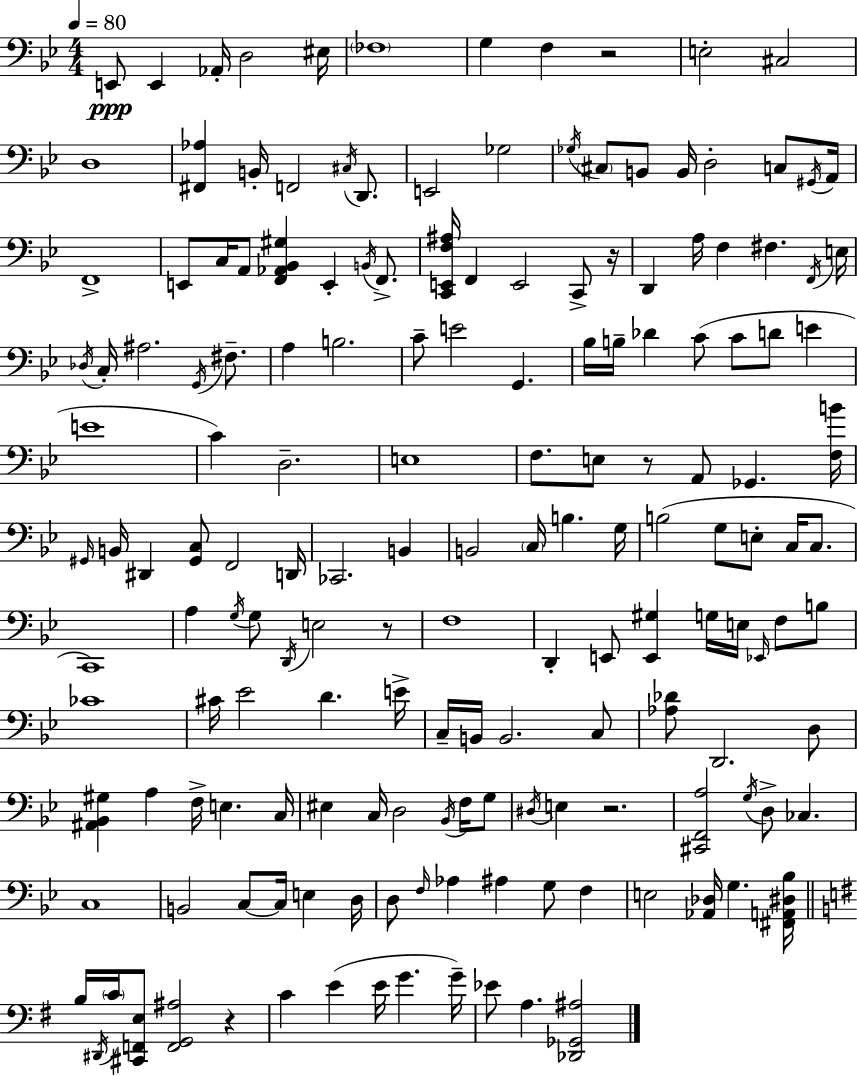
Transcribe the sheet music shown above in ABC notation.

X:1
T:
M:4/4
L:1/8
Q:1/4=80
K:Gm clef=bass
!ppp!=E,, =E,,2 ._A,,/2 D,4 ^E,/2 | _F,8 | G,2 F,2 z4 | .=E,4 ^C,4 |
D,8 | [^F,,_A,]2 .=B,,/2 =F,,4 {/^C,/2} D,,3/2 | =E,,4 _G,4 | {/_G,/2} ^C, =B,, =B,,/2 .D,4 =C, {/^G,,/2} A,,/2 |
!accent!F,,8 | =E,, C,/2 A,, [F,,_A,,B,,^G,]2 .=E,,2 {/=B,,/2} !accent!F,,3/2 | [C,,=E,,F,^A,]/2 F,,2 =E,,4 !accent!C,, z/2 | D,,2 A,/2 F,2 ^F,3 {/=F,,/2} =E,/2 |
{/_D,/2} .C,/2 ^A,6 {/G,,/2} !tenuto!^F,3/2 | A,2 =B,6 | !tenuto!C =E4 G,,3 | B,/2 !tenuto!=B,/2 _D2 (C C =D =E2 |
=E8 | C2) !tenuto!D,6 | =E,8 | F,3/2 =E, z A,, _G,,3 [F,=B]/2 |
{^G,,/2} =B,,/2 ^D,,2 [^G,,C,] F,,4 =D,,/2 | _C,,6 =B,,2 | =B,,4 C,/2 =B,3 G,/2 | (=B,4 G, .=E, C,/2 C,3/2 |
C,,8) | A,2 {/G,/2} G, {/D,,/2} =E,4 z | F,8 | .D,,2 =E,, [=E,,^G,]2 =G,/2 =E,/2 {_E,,/2} F, =B, |
_C8 | ^C/2 E4 D3 !accent!=E/2 | !tenuto!C,/2 =B,,/2 =B,,6 C, | [_A,_D] =D,,6 =D, |
[^A,,B,,^G,]2 =A,2 !accent!F,/2 =E,3 C,/2 | ^E,2 C,/2 D,4 {/B,,/2} F,/2 G, | {/^D,/2} =E,2 z6 | [^C,,F,,A,]4 {/G,/2} !accent!D, _C,3 |
C,8 | =B,,4 C,- C,/2 =E,2 D,/2 | D, {F,/2} _A,2 ^A,2 G, F,2 | =E,4 [_A,,_D,]/2 G,3 [^F,,=A,,^D,B,]/2 ||
K:G clef=bass
B,/2 {/^D,,/2} C/2 [^C,,=F,,E,] [=F,,G,,^A,]4 z2 | C2 (E2 E/2 G3 !tenuto!G/2) | _E A,3 [_D,,_G,,^A,]4 |]